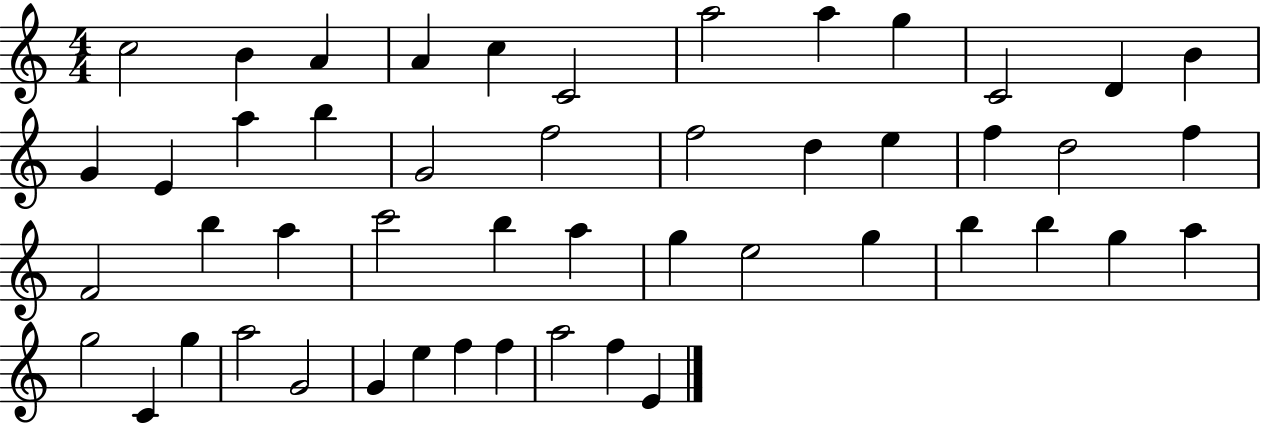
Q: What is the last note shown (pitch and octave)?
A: E4